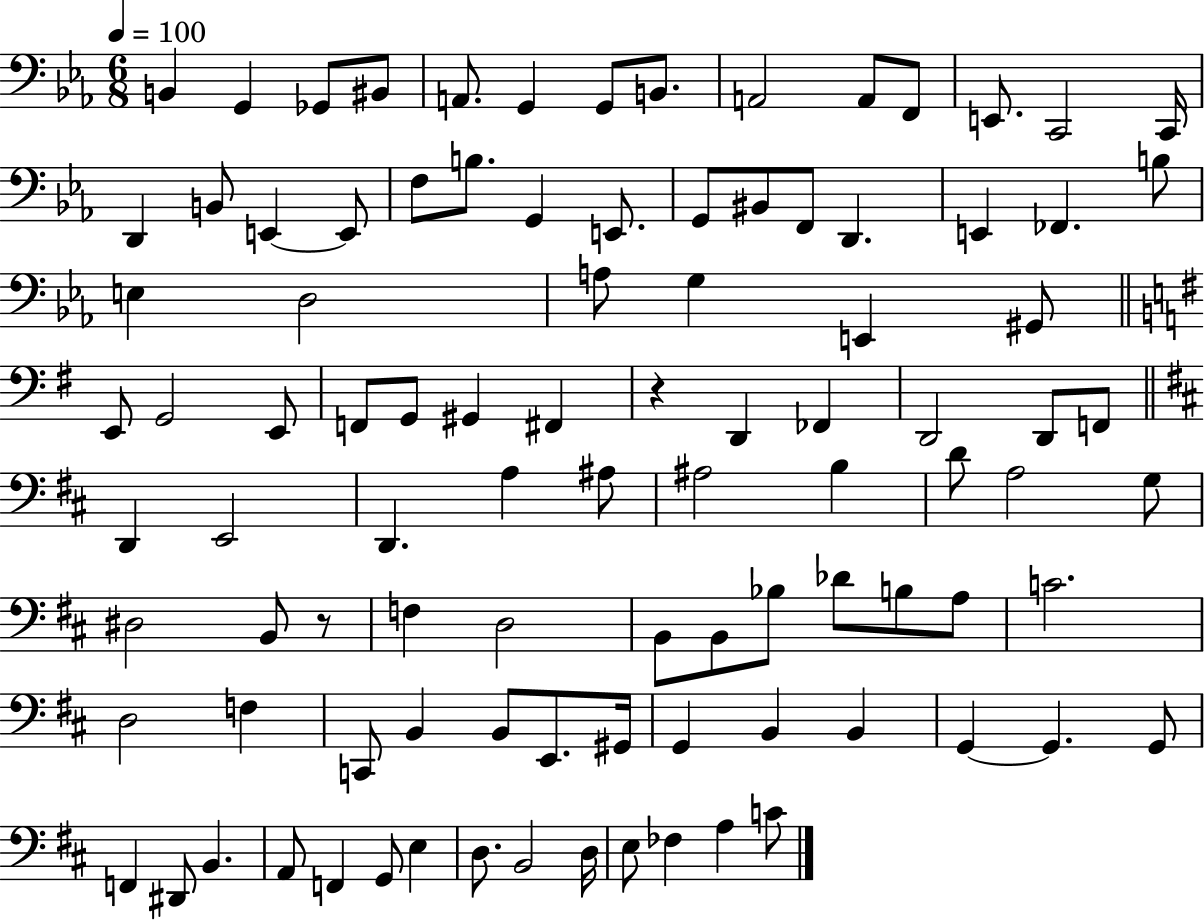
X:1
T:
M:6/8
L:1/8
Q:1/4=100
K:Eb clef=bass
=B,,2 G,,2 _G,, ^B,, | =A,,3/2 G,,2 G,, =B,,3/2 | =A,,4 =A,, F,, | =E,,3/2 C,,4 C,,/2 |
D,,2 =B,, =E,,2- =E,, | F, =B,3/2 G,,2 =E,,3/2 | G,, ^B,, F,, D,,3 | =E,,2 _F,,3 =B, |
=E,2 D,4 | =A, G,2 =E,,2 ^G,, ||
K:G clef=bass
E,, G,,4 E,, | =F,, G,, ^G,,2 ^F,,2 | z2 D,,2 _F,,2 | D,,4 D,, =F,, ||
K:D clef=bass
D,,2 E,,4 | D,,3 A,2 ^A, | ^A,4 B,2 | D A,4 G, |
^D,4 B,, z | =F,2 D,4 | B,, B,, _B, _D =B, A, | =C6 |
D,4 =F,2 | =C,, B,,2 B,, E,,3/2 ^G,,/2 | G,,2 B,,2 B,,2 | G,,2- G,,3 G,, |
=F,,2 ^D,, B,,3 | A,, =F,,2 G,, E,2 | D,3/2 B,,4 D,/2 | E, _F,2 A,2 =C |]